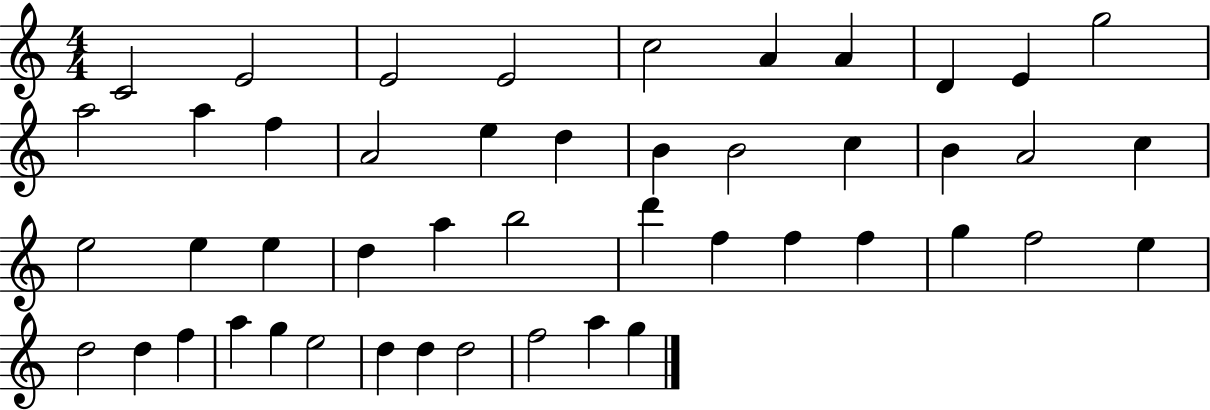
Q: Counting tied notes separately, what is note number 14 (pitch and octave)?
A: A4